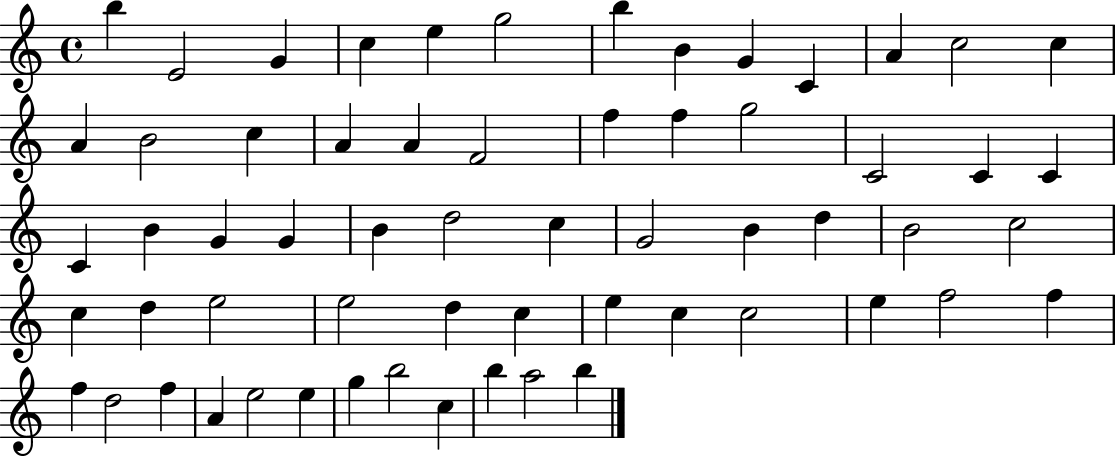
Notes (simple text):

B5/q E4/h G4/q C5/q E5/q G5/h B5/q B4/q G4/q C4/q A4/q C5/h C5/q A4/q B4/h C5/q A4/q A4/q F4/h F5/q F5/q G5/h C4/h C4/q C4/q C4/q B4/q G4/q G4/q B4/q D5/h C5/q G4/h B4/q D5/q B4/h C5/h C5/q D5/q E5/h E5/h D5/q C5/q E5/q C5/q C5/h E5/q F5/h F5/q F5/q D5/h F5/q A4/q E5/h E5/q G5/q B5/h C5/q B5/q A5/h B5/q